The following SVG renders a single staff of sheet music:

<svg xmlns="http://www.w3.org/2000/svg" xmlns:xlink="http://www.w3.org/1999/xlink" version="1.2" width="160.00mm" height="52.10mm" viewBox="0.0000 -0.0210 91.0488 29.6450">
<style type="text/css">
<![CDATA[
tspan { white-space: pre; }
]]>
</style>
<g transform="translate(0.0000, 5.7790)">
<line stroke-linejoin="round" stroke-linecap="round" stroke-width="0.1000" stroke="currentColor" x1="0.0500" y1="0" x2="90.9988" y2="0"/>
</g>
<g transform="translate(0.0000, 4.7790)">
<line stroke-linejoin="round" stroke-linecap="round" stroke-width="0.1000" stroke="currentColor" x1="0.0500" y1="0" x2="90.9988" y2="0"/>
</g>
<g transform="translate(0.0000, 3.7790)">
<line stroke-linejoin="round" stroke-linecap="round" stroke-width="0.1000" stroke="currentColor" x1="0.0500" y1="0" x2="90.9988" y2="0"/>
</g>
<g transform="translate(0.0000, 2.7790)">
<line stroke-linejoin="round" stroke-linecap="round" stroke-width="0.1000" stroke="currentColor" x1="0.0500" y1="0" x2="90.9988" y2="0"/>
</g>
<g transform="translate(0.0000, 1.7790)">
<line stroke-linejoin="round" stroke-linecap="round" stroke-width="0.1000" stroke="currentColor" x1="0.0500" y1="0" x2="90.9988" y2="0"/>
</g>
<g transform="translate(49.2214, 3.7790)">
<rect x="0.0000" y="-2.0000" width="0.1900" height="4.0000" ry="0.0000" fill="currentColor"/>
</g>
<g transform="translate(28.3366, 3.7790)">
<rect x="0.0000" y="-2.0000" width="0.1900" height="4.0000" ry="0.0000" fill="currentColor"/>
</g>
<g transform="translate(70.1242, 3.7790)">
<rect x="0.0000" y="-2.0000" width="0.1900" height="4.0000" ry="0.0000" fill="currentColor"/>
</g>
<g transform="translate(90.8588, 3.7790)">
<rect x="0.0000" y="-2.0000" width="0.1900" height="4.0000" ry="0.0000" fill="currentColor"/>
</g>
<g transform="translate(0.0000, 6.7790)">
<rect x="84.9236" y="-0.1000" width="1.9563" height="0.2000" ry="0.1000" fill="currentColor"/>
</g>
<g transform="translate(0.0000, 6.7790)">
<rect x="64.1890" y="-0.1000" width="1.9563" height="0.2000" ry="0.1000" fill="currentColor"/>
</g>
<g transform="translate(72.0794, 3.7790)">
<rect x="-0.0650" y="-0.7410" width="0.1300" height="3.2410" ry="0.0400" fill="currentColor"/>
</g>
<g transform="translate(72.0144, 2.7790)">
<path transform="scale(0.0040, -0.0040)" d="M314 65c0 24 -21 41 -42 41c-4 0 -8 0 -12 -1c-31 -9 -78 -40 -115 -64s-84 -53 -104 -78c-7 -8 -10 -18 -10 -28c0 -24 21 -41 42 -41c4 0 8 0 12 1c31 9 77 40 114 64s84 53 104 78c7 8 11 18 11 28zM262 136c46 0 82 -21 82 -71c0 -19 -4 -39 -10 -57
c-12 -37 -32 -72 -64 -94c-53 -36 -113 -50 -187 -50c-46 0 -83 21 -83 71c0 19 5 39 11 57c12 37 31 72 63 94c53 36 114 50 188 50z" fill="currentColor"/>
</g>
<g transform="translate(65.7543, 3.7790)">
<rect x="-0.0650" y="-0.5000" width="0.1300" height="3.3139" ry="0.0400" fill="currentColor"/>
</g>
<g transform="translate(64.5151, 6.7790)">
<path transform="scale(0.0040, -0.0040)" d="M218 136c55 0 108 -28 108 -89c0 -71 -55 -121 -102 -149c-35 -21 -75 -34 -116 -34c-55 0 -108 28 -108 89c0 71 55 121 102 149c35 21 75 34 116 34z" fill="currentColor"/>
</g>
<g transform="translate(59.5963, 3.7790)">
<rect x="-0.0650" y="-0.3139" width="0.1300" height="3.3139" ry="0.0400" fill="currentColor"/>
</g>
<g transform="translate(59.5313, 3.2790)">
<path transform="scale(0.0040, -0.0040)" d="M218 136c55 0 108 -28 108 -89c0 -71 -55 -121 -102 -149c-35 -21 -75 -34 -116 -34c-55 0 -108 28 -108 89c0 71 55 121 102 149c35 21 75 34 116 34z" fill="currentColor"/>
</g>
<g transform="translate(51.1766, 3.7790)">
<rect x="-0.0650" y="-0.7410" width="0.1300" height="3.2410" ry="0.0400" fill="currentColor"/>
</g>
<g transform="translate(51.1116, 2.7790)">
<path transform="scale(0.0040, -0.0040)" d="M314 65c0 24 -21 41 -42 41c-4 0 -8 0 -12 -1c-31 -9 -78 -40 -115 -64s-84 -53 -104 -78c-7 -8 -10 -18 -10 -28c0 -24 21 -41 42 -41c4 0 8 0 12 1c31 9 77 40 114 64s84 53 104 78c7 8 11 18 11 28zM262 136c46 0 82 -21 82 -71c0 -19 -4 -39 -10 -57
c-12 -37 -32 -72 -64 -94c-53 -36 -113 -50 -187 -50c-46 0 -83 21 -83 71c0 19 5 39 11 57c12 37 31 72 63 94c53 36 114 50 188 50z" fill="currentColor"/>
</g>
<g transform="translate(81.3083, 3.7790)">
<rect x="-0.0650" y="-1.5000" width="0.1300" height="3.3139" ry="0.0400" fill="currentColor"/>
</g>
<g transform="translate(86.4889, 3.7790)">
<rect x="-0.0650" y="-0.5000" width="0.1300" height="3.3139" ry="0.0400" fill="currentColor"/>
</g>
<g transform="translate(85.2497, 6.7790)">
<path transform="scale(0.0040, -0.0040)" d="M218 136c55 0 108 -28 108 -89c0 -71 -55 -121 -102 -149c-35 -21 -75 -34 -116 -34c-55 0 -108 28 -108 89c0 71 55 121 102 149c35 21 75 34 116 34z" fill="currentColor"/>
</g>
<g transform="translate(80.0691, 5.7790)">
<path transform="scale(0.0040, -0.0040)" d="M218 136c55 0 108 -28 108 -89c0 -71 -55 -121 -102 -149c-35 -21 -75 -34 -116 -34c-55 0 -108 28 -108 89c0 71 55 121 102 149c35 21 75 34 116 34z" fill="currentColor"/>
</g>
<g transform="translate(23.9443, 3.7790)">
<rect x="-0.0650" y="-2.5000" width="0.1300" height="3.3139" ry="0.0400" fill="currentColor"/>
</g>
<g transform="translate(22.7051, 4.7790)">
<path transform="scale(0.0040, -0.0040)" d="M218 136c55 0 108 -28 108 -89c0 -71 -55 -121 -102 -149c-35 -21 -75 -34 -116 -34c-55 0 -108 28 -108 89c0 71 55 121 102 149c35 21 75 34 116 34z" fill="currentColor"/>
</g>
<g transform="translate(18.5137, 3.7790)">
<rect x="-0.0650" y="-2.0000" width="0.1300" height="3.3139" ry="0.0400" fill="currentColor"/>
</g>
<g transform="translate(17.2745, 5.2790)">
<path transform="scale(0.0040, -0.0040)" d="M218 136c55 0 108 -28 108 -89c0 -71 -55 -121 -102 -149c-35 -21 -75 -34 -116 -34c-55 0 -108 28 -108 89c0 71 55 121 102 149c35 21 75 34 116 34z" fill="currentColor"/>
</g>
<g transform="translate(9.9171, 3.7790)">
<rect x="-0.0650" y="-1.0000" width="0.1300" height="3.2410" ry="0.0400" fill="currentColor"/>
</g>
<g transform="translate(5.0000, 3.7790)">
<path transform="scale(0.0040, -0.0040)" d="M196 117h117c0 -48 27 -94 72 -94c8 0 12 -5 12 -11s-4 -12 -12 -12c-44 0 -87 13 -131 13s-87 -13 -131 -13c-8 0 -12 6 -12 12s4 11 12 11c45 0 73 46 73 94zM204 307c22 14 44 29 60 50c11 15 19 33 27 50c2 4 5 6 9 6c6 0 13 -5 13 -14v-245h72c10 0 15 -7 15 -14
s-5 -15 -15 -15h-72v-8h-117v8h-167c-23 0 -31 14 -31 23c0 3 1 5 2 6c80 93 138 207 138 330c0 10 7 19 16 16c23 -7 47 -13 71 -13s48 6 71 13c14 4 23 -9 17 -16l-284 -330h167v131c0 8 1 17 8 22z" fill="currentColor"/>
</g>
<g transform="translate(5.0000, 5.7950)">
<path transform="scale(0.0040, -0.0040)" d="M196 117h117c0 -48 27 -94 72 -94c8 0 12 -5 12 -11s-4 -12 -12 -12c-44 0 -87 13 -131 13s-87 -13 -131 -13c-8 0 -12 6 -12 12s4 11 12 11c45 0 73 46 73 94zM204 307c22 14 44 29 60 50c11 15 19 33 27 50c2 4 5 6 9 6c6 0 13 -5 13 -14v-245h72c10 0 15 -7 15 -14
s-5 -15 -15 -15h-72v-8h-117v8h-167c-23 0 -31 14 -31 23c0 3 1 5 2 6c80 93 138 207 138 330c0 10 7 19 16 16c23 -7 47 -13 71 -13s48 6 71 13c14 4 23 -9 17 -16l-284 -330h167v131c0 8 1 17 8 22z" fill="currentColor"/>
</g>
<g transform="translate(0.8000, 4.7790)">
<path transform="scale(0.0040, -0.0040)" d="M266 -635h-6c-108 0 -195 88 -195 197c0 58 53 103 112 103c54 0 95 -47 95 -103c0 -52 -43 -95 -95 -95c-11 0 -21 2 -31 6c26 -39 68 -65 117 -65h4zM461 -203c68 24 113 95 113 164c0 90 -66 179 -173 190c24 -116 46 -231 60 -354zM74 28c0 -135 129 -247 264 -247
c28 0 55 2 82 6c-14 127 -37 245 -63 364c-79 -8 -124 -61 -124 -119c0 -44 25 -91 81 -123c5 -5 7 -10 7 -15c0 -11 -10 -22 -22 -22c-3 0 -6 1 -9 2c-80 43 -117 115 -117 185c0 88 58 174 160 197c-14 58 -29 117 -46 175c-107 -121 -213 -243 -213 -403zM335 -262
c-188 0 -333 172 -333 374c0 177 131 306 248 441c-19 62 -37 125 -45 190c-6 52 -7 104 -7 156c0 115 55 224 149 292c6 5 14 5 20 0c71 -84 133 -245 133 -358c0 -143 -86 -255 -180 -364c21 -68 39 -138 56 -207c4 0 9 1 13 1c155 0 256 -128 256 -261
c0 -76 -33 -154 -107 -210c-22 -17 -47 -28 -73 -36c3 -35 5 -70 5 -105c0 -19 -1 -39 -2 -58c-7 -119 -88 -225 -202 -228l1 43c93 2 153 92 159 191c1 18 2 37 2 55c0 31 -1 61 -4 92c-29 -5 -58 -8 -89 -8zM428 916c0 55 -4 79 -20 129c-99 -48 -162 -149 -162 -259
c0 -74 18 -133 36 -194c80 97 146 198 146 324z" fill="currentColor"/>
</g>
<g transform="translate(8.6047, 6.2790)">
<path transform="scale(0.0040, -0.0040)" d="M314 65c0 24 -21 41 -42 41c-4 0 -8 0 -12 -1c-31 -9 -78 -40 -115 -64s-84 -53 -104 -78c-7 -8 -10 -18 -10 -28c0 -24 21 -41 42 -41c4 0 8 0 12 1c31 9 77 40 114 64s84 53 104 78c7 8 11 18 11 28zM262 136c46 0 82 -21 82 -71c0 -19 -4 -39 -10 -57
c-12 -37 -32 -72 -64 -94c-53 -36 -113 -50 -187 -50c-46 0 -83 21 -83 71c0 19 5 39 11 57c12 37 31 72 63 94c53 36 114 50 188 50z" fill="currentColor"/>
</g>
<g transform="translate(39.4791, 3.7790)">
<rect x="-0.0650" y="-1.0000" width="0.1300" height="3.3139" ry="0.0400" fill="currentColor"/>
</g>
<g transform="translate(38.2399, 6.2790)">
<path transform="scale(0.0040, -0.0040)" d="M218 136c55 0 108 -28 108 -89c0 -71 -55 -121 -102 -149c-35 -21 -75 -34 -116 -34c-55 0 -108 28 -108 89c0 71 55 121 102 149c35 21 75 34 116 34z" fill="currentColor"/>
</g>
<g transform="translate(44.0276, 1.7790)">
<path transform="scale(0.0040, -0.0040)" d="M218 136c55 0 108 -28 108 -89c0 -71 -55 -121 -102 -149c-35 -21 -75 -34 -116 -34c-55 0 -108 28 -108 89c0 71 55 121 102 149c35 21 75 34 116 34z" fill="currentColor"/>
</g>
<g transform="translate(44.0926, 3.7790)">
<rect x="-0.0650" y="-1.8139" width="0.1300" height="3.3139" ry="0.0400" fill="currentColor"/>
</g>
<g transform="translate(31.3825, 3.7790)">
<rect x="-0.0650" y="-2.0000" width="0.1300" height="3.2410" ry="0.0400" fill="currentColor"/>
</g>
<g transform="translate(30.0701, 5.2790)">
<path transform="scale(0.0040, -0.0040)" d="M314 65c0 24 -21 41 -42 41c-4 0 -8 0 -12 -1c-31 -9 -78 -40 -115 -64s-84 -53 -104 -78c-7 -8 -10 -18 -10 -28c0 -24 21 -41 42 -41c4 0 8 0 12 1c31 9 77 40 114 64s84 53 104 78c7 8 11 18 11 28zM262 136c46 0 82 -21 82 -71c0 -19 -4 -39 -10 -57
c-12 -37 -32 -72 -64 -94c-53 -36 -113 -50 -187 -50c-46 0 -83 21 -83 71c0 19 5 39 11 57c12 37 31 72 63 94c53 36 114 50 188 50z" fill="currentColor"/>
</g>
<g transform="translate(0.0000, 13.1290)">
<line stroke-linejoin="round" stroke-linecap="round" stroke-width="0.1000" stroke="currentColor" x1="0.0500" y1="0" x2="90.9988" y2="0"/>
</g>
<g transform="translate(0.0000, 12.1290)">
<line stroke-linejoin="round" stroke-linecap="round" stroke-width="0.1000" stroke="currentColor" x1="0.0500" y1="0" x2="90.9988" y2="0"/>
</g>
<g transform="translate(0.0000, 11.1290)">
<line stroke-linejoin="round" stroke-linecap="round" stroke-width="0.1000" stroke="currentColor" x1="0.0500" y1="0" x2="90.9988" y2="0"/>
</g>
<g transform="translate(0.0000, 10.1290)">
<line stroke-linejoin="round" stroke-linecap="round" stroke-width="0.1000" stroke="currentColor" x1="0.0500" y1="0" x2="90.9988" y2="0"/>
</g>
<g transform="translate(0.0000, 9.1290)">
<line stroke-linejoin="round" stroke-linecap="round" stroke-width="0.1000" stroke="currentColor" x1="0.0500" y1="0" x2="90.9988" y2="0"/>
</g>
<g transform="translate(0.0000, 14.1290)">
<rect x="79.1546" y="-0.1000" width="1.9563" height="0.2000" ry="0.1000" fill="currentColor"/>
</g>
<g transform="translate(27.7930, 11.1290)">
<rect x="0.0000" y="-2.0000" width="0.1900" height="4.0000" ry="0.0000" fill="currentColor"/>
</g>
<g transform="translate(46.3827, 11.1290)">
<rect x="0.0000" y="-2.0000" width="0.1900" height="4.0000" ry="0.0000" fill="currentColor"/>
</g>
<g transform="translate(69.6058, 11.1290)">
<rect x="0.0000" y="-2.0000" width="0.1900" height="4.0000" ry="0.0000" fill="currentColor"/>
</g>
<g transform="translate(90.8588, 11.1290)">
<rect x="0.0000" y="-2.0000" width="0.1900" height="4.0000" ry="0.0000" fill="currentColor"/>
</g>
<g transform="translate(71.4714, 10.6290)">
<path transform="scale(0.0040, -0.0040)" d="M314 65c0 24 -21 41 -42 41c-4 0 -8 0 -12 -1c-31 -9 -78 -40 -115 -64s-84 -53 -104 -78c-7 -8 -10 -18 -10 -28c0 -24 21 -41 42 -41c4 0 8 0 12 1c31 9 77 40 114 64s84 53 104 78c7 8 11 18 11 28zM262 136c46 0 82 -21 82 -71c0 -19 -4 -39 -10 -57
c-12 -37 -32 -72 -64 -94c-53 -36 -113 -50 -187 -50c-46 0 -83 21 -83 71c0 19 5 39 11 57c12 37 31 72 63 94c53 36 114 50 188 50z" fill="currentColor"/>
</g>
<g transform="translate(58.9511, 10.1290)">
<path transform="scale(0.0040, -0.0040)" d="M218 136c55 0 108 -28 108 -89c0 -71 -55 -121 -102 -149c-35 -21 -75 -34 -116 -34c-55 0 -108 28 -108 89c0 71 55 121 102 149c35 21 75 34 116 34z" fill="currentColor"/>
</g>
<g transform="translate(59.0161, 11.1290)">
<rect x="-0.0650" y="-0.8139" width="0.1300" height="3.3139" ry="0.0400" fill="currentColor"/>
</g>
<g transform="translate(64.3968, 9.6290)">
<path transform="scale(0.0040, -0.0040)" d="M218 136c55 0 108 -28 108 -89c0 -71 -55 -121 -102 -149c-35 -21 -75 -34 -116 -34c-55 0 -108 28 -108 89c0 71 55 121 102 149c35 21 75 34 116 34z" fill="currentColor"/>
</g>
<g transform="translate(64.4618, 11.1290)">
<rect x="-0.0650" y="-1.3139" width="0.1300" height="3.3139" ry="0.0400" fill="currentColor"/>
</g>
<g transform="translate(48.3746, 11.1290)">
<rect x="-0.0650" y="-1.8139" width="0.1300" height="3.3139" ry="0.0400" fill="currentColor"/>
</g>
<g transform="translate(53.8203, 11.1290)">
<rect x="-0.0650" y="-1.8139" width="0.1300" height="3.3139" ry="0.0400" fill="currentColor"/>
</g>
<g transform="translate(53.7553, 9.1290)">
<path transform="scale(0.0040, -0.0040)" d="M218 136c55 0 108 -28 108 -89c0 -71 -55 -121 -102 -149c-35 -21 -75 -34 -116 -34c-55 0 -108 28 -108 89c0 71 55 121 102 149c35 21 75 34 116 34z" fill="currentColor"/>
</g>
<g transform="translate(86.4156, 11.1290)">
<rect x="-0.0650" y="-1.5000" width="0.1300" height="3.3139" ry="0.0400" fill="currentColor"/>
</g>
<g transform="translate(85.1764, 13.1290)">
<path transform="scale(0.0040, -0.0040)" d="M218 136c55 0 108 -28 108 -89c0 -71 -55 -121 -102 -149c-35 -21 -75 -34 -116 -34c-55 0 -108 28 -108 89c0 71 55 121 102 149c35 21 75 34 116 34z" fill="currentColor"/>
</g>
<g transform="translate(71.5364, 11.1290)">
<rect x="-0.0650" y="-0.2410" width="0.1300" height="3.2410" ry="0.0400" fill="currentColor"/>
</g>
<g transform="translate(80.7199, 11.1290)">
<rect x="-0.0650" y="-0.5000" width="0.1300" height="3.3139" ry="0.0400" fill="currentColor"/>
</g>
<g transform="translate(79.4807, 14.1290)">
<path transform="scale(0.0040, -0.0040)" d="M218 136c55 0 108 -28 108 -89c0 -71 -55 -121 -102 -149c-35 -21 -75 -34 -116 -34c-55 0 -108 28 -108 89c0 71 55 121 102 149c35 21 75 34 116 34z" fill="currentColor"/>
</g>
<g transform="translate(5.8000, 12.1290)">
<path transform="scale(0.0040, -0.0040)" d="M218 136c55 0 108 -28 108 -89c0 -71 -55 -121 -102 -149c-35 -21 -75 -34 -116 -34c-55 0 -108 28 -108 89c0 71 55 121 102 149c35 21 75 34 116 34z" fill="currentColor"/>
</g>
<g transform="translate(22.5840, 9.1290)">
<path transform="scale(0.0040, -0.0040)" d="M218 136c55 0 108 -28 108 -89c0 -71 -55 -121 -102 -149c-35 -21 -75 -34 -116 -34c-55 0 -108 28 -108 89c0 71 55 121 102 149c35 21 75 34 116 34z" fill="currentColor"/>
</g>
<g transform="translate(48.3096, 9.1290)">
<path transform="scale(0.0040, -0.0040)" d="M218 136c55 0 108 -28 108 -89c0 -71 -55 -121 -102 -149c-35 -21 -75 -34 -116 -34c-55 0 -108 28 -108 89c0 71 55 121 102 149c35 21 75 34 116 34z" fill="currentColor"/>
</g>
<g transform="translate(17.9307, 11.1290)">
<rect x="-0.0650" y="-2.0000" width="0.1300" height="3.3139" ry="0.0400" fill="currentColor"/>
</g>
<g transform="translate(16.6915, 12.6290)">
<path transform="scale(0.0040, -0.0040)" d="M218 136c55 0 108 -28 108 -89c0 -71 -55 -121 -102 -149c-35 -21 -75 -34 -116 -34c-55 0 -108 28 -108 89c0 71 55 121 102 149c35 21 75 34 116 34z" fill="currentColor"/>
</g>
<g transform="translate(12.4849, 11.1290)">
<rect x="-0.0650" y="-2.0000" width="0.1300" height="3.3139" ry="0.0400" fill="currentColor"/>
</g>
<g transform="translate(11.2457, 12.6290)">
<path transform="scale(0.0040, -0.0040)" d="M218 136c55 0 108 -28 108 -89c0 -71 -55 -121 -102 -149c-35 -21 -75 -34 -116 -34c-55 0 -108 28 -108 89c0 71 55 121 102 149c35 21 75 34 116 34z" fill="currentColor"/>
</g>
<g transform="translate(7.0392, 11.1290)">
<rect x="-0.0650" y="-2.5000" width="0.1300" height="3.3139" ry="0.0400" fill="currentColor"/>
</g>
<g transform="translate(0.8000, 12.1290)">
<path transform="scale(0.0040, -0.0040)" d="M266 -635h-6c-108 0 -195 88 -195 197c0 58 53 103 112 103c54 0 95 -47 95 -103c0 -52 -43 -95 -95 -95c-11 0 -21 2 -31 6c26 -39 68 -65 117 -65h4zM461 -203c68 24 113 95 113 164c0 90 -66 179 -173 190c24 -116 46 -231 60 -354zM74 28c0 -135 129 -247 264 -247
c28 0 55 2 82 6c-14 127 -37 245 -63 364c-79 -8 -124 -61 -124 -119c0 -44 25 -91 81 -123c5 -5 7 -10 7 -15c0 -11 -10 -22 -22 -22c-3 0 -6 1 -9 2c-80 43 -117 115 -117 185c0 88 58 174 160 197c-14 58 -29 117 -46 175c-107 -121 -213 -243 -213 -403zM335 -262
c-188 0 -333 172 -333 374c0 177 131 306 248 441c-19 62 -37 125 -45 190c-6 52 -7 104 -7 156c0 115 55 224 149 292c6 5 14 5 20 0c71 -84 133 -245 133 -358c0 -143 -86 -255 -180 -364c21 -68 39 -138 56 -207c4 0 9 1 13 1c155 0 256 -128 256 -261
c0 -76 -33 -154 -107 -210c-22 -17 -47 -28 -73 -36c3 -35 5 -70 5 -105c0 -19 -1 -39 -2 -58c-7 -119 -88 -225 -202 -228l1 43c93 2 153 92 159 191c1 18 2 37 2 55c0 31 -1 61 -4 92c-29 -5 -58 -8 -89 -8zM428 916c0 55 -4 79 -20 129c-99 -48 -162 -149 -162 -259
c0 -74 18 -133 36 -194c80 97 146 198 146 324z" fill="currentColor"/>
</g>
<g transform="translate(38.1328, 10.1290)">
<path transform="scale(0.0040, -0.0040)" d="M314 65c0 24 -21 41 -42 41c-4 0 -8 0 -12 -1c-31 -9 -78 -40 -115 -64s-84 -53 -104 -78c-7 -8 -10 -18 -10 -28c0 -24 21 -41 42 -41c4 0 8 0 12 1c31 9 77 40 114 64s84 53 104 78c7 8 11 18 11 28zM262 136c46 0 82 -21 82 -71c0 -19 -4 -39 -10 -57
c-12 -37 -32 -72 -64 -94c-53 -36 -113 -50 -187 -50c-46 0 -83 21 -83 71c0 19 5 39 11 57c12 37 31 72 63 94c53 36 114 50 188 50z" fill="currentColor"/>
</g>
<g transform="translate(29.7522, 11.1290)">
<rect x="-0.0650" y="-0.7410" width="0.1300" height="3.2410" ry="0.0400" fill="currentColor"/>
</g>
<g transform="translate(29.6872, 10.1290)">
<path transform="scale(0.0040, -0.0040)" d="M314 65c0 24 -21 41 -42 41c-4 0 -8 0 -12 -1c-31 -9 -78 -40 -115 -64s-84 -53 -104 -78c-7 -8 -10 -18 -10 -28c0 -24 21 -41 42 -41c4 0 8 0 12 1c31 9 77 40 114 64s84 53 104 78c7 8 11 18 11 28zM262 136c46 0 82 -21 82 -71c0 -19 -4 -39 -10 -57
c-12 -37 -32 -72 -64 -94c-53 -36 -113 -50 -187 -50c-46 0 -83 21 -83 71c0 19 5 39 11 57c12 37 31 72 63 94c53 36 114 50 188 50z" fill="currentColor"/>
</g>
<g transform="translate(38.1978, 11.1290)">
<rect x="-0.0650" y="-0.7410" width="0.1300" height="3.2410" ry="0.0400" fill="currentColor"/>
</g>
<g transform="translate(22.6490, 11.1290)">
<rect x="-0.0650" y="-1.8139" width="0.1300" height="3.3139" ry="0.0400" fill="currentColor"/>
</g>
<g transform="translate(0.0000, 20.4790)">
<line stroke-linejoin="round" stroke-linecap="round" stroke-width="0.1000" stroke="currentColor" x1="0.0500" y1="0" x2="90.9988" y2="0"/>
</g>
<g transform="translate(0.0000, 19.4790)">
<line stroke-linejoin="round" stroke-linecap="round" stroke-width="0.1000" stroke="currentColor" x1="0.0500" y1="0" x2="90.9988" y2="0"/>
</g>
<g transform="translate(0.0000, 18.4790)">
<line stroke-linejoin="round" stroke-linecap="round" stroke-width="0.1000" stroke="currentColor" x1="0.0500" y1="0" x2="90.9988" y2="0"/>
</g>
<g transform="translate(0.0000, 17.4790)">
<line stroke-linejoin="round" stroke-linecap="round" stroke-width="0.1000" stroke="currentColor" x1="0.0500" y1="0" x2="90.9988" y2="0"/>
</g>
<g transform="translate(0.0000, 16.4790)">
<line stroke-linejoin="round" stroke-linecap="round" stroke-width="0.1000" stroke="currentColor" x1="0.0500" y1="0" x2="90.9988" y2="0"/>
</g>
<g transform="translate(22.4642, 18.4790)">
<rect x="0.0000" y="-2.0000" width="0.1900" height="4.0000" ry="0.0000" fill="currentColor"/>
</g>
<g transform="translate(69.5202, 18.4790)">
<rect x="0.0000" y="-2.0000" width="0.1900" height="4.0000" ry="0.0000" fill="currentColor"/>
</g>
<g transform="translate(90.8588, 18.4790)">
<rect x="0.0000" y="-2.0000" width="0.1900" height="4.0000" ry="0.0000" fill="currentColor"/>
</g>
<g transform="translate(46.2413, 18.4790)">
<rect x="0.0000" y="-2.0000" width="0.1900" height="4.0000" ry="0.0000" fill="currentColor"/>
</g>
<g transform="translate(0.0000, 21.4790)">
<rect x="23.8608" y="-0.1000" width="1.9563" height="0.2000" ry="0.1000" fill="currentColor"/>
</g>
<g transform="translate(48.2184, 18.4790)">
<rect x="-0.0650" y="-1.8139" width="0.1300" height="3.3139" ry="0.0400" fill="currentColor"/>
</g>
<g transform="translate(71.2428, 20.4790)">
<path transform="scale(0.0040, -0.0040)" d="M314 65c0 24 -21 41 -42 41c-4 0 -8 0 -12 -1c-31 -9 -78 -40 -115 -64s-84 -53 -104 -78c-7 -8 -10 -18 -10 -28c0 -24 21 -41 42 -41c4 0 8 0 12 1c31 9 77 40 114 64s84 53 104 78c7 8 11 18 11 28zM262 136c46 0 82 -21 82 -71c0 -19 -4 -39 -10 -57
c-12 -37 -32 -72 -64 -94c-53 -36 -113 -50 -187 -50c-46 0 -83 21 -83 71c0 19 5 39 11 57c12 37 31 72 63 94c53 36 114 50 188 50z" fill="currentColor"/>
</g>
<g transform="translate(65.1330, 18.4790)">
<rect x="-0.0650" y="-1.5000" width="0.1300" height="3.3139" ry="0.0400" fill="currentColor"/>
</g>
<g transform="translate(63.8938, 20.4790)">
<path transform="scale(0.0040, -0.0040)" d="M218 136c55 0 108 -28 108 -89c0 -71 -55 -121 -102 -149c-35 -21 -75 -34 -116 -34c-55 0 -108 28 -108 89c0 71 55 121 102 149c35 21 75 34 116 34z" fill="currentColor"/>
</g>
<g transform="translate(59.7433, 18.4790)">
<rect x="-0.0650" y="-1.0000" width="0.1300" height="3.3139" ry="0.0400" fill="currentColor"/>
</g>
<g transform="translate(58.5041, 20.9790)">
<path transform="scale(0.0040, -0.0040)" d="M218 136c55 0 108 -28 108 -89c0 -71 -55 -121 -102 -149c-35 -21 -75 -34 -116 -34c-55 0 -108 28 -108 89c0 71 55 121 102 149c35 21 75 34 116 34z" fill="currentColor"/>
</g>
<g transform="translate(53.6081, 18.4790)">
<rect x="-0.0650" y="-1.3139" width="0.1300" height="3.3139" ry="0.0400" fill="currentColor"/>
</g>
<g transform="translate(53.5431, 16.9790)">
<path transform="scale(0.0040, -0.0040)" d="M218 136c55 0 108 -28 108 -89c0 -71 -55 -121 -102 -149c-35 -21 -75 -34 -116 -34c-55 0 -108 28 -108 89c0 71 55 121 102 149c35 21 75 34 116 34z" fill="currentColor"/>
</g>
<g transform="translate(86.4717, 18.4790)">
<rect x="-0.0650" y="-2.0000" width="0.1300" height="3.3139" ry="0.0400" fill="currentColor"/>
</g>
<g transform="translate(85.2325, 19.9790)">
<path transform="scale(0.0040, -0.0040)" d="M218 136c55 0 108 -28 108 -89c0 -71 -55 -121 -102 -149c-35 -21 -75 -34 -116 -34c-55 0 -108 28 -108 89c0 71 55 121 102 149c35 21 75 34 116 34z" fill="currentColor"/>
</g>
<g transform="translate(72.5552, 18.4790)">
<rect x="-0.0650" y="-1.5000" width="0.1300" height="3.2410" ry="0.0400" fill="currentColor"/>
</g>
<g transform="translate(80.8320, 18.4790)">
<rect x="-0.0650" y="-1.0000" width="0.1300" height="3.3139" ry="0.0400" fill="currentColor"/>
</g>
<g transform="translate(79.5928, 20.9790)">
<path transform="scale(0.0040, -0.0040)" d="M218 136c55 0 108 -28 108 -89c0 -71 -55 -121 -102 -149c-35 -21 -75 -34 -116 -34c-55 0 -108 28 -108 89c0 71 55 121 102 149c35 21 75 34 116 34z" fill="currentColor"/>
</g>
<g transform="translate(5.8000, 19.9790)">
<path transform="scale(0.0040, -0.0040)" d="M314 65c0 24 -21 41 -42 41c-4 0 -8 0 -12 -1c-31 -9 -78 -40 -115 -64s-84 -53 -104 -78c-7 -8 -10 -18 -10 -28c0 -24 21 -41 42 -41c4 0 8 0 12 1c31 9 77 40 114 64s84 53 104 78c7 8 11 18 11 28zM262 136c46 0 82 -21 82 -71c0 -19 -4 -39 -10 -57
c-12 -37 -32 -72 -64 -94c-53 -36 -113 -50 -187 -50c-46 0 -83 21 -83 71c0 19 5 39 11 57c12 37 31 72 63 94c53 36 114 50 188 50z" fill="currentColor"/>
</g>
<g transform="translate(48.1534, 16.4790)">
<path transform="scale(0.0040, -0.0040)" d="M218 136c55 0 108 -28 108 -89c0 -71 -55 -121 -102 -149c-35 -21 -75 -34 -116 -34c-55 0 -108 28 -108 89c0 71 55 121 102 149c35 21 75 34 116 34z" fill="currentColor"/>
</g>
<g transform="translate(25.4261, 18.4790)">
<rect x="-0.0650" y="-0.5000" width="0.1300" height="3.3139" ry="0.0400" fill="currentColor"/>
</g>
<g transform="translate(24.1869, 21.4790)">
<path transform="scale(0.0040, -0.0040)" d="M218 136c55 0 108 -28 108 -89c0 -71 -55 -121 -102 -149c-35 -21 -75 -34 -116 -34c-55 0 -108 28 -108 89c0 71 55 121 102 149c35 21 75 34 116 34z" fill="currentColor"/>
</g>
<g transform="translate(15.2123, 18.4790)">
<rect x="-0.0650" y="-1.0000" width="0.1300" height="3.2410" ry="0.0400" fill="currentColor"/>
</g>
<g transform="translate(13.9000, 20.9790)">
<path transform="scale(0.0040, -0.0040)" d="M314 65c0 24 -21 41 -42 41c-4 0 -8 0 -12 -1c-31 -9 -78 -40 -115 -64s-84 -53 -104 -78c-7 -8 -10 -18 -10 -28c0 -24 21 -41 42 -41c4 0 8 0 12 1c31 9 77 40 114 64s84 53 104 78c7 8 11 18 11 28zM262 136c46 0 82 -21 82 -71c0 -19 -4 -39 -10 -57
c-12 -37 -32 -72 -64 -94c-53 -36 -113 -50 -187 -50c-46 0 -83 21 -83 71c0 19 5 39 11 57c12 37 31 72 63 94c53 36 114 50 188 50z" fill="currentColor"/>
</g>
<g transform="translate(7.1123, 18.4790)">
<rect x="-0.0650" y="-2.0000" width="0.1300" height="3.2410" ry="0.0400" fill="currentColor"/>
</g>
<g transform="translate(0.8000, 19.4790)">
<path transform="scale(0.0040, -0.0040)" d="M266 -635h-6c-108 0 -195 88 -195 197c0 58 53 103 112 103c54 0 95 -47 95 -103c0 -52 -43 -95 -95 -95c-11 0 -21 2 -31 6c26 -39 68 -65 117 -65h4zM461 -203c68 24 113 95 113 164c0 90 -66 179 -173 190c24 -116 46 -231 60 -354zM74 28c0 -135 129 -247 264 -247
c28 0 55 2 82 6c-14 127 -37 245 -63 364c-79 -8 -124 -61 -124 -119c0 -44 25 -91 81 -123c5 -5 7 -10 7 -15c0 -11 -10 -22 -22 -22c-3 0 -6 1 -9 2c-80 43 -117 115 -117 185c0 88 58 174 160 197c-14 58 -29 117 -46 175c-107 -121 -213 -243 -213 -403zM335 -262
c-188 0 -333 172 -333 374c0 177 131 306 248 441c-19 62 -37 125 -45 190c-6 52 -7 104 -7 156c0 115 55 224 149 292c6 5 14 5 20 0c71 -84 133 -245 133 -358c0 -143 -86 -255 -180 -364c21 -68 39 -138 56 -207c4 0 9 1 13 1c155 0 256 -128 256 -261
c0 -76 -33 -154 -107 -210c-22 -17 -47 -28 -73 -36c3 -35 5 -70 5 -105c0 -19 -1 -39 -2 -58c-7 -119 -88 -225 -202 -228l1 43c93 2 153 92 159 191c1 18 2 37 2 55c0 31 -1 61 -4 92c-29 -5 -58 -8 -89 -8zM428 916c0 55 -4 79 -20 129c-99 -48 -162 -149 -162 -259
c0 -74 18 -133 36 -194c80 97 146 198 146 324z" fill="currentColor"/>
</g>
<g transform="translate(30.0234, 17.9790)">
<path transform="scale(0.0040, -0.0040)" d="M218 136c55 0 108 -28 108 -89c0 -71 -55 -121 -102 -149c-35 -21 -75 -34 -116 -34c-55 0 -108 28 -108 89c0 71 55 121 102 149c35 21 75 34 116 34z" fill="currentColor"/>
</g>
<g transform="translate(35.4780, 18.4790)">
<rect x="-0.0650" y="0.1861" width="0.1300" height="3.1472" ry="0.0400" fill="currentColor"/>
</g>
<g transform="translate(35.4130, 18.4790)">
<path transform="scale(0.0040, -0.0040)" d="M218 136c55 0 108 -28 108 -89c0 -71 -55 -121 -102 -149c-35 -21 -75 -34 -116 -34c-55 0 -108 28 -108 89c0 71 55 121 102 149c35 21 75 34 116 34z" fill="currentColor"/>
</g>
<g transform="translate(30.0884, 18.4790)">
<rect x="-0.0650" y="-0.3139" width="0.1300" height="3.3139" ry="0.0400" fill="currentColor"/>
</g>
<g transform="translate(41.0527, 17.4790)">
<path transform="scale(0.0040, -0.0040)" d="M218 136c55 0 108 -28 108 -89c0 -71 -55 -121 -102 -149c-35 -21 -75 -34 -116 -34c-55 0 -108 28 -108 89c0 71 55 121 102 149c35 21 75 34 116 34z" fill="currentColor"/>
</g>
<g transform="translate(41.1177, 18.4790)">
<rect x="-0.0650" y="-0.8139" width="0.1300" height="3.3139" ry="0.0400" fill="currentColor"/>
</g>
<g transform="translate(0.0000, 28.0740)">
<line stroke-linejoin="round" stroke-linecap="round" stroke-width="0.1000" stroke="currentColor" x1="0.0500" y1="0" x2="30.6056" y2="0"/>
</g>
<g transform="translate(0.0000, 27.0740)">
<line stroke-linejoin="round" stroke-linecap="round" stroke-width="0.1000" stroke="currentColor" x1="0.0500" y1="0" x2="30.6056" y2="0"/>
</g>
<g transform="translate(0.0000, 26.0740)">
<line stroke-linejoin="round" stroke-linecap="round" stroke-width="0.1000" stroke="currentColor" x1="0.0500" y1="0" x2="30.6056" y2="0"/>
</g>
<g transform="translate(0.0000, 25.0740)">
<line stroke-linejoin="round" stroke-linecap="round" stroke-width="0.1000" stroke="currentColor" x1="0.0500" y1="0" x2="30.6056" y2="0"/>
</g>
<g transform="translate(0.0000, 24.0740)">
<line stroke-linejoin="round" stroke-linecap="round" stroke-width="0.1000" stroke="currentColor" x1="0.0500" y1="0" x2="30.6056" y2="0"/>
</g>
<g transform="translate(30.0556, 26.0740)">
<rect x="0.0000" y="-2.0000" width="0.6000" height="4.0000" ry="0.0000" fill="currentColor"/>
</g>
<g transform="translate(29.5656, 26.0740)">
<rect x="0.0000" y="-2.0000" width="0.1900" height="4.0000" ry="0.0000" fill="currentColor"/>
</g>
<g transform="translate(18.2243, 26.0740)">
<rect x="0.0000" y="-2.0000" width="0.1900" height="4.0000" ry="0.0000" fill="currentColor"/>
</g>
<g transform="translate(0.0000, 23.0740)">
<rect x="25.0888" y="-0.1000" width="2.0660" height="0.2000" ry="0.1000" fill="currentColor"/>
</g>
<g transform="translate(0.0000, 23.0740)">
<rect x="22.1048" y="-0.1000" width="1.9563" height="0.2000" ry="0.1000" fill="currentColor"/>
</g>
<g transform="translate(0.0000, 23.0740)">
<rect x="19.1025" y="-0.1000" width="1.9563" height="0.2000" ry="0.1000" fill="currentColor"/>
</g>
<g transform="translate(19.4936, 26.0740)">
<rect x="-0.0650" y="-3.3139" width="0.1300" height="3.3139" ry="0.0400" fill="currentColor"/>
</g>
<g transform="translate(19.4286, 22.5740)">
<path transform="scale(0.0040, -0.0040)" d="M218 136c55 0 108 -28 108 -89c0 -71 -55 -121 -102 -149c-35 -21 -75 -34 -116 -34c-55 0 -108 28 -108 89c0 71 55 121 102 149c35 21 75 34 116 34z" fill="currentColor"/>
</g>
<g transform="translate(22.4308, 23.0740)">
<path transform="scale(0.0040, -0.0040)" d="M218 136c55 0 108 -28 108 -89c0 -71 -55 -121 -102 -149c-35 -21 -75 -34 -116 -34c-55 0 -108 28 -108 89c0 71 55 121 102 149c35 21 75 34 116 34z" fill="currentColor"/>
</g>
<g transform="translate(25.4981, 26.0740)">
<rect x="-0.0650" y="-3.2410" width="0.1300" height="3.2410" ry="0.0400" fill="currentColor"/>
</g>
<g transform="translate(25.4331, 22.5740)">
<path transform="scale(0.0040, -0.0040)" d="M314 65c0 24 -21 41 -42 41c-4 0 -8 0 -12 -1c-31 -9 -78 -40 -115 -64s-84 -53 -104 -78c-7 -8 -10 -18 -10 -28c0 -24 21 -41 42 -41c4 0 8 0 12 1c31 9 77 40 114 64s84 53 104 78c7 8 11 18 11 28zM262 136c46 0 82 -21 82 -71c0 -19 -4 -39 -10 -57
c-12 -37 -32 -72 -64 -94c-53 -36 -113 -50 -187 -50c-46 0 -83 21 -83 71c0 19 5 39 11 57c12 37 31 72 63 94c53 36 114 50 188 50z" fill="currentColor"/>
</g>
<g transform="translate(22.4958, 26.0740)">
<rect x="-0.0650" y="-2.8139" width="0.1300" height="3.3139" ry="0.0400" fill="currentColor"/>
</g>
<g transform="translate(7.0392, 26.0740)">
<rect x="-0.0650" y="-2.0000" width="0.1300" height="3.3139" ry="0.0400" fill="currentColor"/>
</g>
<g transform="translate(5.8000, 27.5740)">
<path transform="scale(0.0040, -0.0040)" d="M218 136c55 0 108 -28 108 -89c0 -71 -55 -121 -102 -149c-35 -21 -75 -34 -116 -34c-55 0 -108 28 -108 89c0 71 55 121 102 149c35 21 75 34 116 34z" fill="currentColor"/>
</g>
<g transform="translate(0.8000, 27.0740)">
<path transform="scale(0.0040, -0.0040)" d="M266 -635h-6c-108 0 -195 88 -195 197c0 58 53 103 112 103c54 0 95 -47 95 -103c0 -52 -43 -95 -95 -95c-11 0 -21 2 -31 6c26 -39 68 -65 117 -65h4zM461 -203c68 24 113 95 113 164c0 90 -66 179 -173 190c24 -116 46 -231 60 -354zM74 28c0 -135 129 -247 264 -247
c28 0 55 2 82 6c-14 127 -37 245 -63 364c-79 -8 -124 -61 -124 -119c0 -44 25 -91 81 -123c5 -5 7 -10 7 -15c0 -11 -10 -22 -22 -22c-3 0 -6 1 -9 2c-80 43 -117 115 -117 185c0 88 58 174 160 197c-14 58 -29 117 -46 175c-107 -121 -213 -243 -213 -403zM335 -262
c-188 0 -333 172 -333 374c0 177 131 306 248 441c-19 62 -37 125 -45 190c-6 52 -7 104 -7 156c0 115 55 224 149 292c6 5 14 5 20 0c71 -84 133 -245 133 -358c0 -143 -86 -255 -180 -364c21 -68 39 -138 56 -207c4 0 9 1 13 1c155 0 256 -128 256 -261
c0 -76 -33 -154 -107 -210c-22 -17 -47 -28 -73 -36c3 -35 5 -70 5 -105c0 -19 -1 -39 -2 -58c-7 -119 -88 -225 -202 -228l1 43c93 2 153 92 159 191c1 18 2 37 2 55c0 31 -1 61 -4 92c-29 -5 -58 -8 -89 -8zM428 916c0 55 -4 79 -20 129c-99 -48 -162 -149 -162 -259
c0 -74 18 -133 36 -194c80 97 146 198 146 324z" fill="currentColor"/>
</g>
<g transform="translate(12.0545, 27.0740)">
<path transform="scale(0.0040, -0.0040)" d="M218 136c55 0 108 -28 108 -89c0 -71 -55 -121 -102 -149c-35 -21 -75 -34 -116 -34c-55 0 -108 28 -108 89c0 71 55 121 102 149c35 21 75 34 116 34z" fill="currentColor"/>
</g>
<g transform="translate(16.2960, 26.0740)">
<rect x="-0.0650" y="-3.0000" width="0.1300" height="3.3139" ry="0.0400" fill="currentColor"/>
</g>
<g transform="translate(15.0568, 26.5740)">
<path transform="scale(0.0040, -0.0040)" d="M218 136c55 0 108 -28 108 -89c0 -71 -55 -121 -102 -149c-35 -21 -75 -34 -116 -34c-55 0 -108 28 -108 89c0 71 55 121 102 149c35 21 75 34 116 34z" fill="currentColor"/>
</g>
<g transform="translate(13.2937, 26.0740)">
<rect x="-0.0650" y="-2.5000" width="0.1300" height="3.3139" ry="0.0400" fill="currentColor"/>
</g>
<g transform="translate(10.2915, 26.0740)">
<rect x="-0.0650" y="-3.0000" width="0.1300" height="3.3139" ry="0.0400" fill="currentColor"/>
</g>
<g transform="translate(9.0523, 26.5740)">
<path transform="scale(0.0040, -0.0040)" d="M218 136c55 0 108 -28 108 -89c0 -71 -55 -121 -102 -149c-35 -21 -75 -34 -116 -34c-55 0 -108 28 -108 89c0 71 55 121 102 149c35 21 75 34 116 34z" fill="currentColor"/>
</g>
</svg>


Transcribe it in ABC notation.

X:1
T:
M:4/4
L:1/8
K:C
D4 F2 G2 | F4 D2 f2 | d4 c2 C2 | d4 E2 C2 |
G2 F2 F2 f2 | d4 d4 | f2 f2 d2 e2 | c4 C2 E2 |
F4 D4 | C2 c2 B2 d2 | f2 e2 D2 E2 | E4 D2 F2 |
F2 A2 G2 A2 | b2 a2 b4 |]